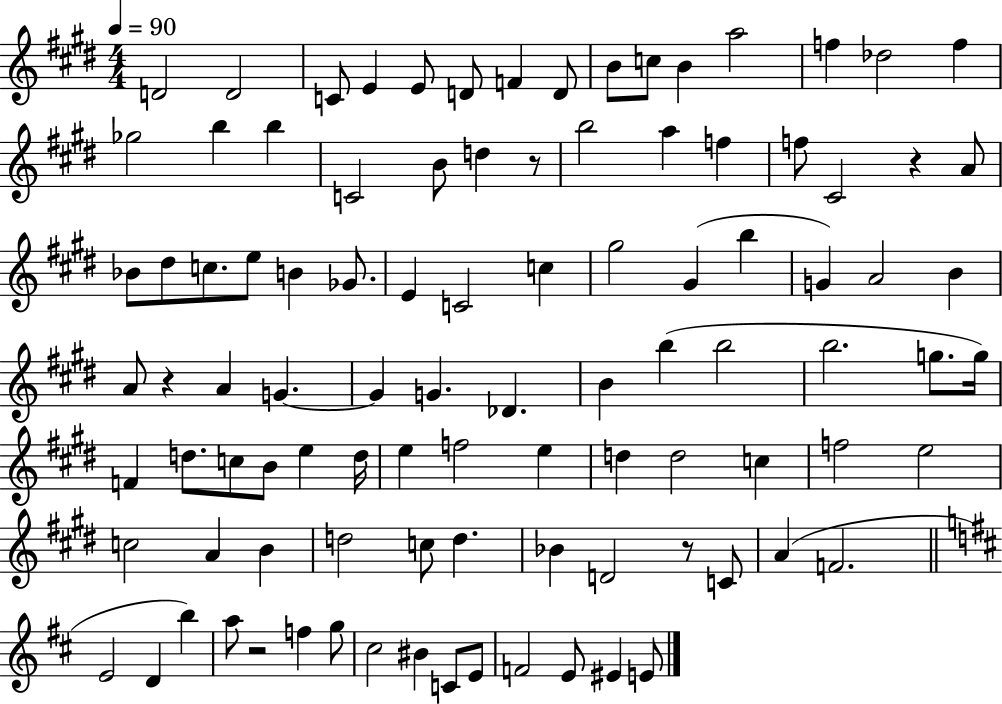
D4/h D4/h C4/e E4/q E4/e D4/e F4/q D4/e B4/e C5/e B4/q A5/h F5/q Db5/h F5/q Gb5/h B5/q B5/q C4/h B4/e D5/q R/e B5/h A5/q F5/q F5/e C#4/h R/q A4/e Bb4/e D#5/e C5/e. E5/e B4/q Gb4/e. E4/q C4/h C5/q G#5/h G#4/q B5/q G4/q A4/h B4/q A4/e R/q A4/q G4/q. G4/q G4/q. Db4/q. B4/q B5/q B5/h B5/h. G5/e. G5/s F4/q D5/e. C5/e B4/e E5/q D5/s E5/q F5/h E5/q D5/q D5/h C5/q F5/h E5/h C5/h A4/q B4/q D5/h C5/e D5/q. Bb4/q D4/h R/e C4/e A4/q F4/h. E4/h D4/q B5/q A5/e R/h F5/q G5/e C#5/h B#4/q C4/e E4/e F4/h E4/e E#4/q E4/e